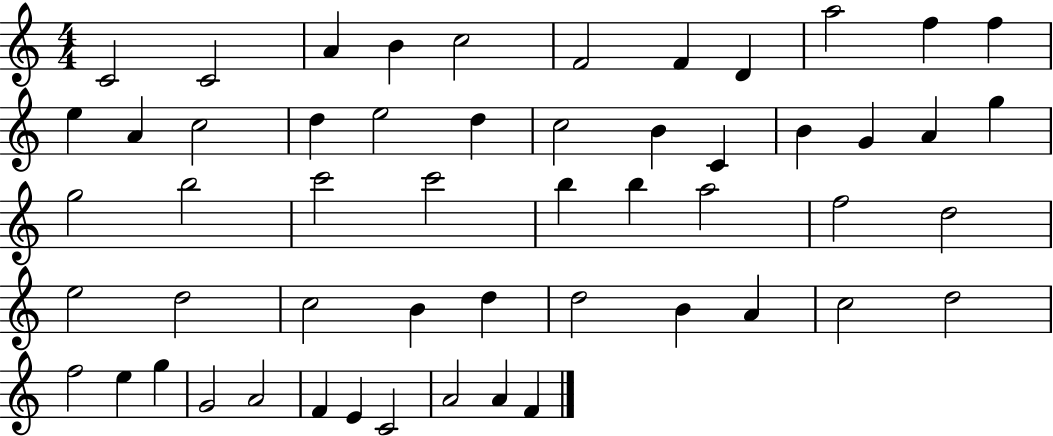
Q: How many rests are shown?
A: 0